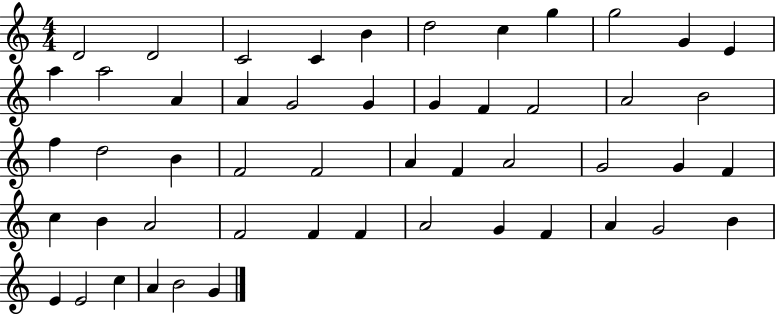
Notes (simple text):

D4/h D4/h C4/h C4/q B4/q D5/h C5/q G5/q G5/h G4/q E4/q A5/q A5/h A4/q A4/q G4/h G4/q G4/q F4/q F4/h A4/h B4/h F5/q D5/h B4/q F4/h F4/h A4/q F4/q A4/h G4/h G4/q F4/q C5/q B4/q A4/h F4/h F4/q F4/q A4/h G4/q F4/q A4/q G4/h B4/q E4/q E4/h C5/q A4/q B4/h G4/q